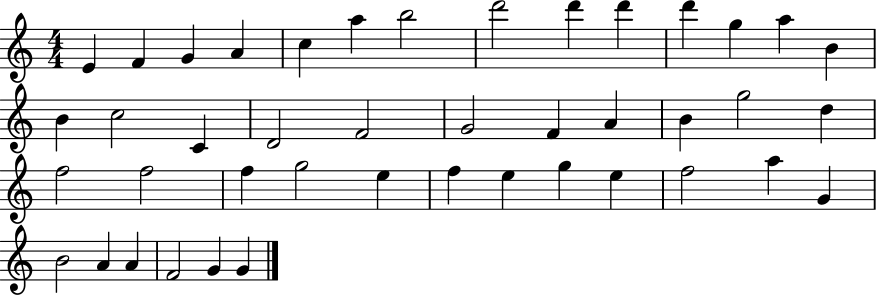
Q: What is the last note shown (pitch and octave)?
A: G4